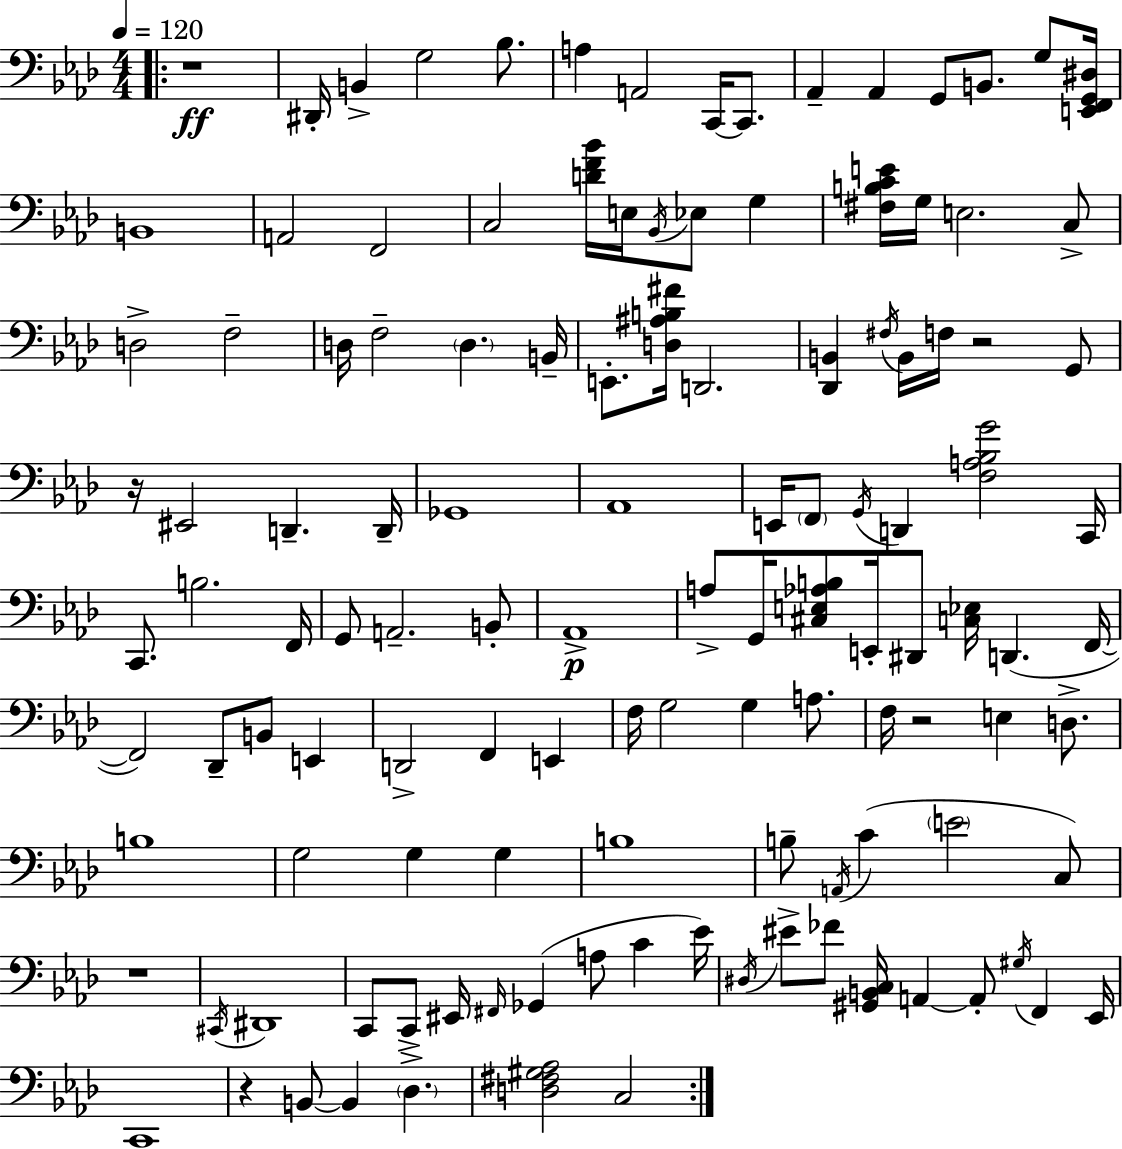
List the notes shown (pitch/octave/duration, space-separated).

R/w D#2/s B2/q G3/h Bb3/e. A3/q A2/h C2/s C2/e. Ab2/q Ab2/q G2/e B2/e. G3/e [E2,F2,G2,D#3]/s B2/w A2/h F2/h C3/h [D4,F4,Bb4]/s E3/s {Bb2/s} Eb3/e G3/q [F#3,B3,C4,E4]/s G3/s E3/h. C3/e D3/h F3/h D3/s F3/h D3/q. B2/s E2/e. [D3,A#3,B3,F#4]/s D2/h. [Db2,B2]/q {F#3/s} B2/s F3/s R/h G2/e R/s E#2/h D2/q. D2/s Gb2/w Ab2/w E2/s F2/e {G2/s} D2/q [F3,A3,Bb3,G4]/h C2/s C2/e. B3/h. F2/s G2/e A2/h. B2/e Ab2/w A3/e G2/s [C#3,E3,Ab3,B3]/e E2/s D#2/e [C3,Eb3]/s D2/q. F2/s F2/h Db2/e B2/e E2/q D2/h F2/q E2/q F3/s G3/h G3/q A3/e. F3/s R/h E3/q D3/e. B3/w G3/h G3/q G3/q B3/w B3/e {A2/s} C4/q E4/h C3/e R/w {C#2/s} D#2/w C2/e C2/e E#2/s {F#2/s} Gb2/q A3/e C4/q Eb4/s {D#3/s} E#4/e Fb4/e [G#2,B2,C3]/s A2/q A2/e {G#3/s} F2/q Eb2/s C2/w R/q B2/e B2/q Db3/q. [D3,F#3,G#3,Ab3]/h C3/h